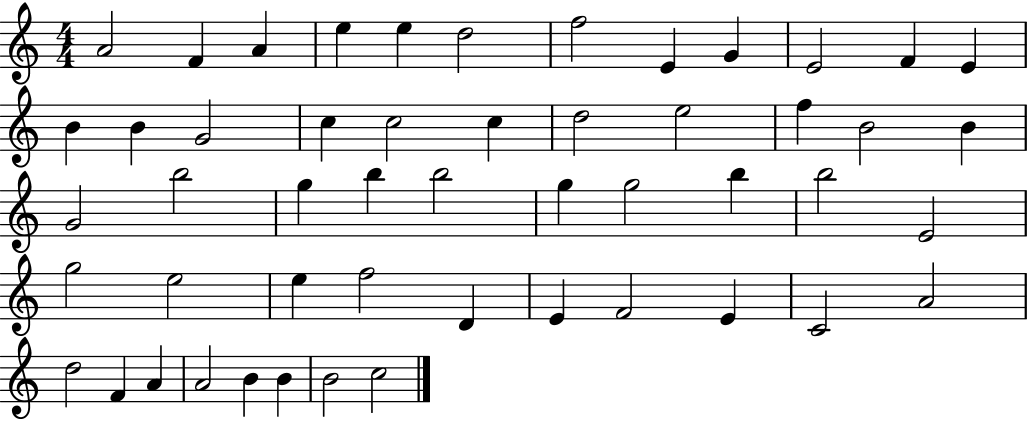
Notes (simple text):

A4/h F4/q A4/q E5/q E5/q D5/h F5/h E4/q G4/q E4/h F4/q E4/q B4/q B4/q G4/h C5/q C5/h C5/q D5/h E5/h F5/q B4/h B4/q G4/h B5/h G5/q B5/q B5/h G5/q G5/h B5/q B5/h E4/h G5/h E5/h E5/q F5/h D4/q E4/q F4/h E4/q C4/h A4/h D5/h F4/q A4/q A4/h B4/q B4/q B4/h C5/h